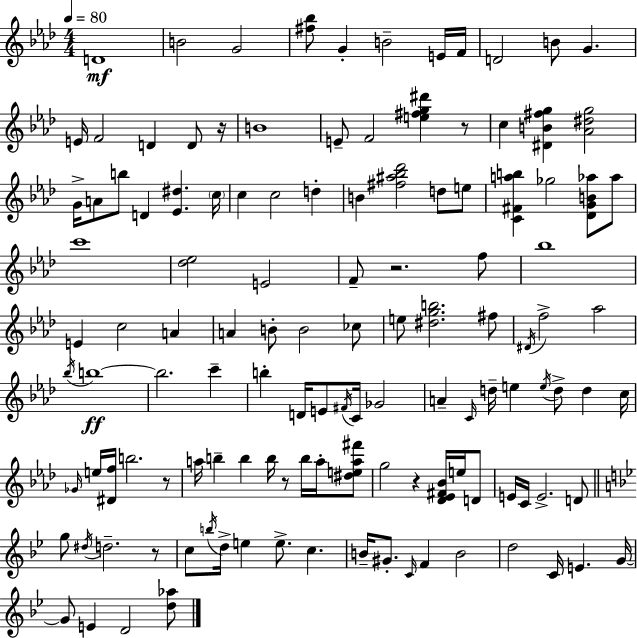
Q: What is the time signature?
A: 4/4